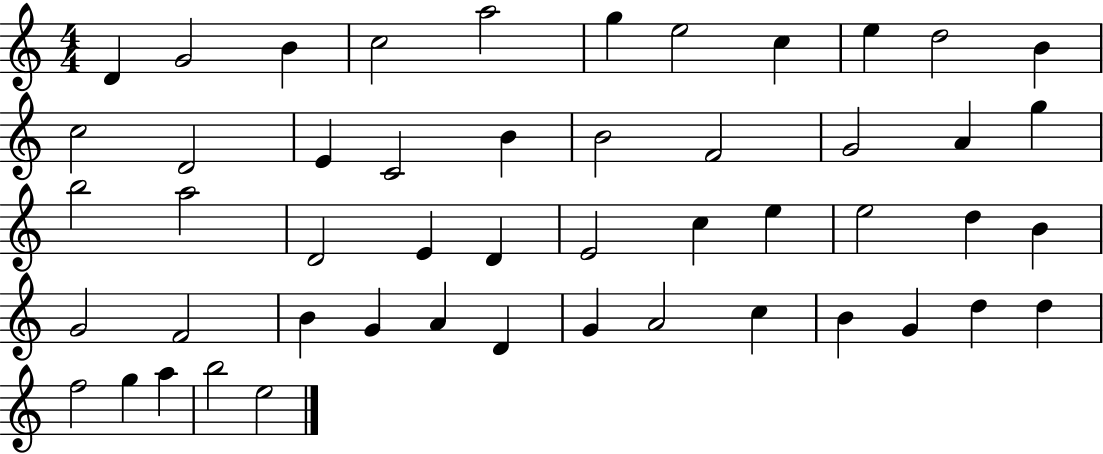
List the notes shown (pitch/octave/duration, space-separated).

D4/q G4/h B4/q C5/h A5/h G5/q E5/h C5/q E5/q D5/h B4/q C5/h D4/h E4/q C4/h B4/q B4/h F4/h G4/h A4/q G5/q B5/h A5/h D4/h E4/q D4/q E4/h C5/q E5/q E5/h D5/q B4/q G4/h F4/h B4/q G4/q A4/q D4/q G4/q A4/h C5/q B4/q G4/q D5/q D5/q F5/h G5/q A5/q B5/h E5/h